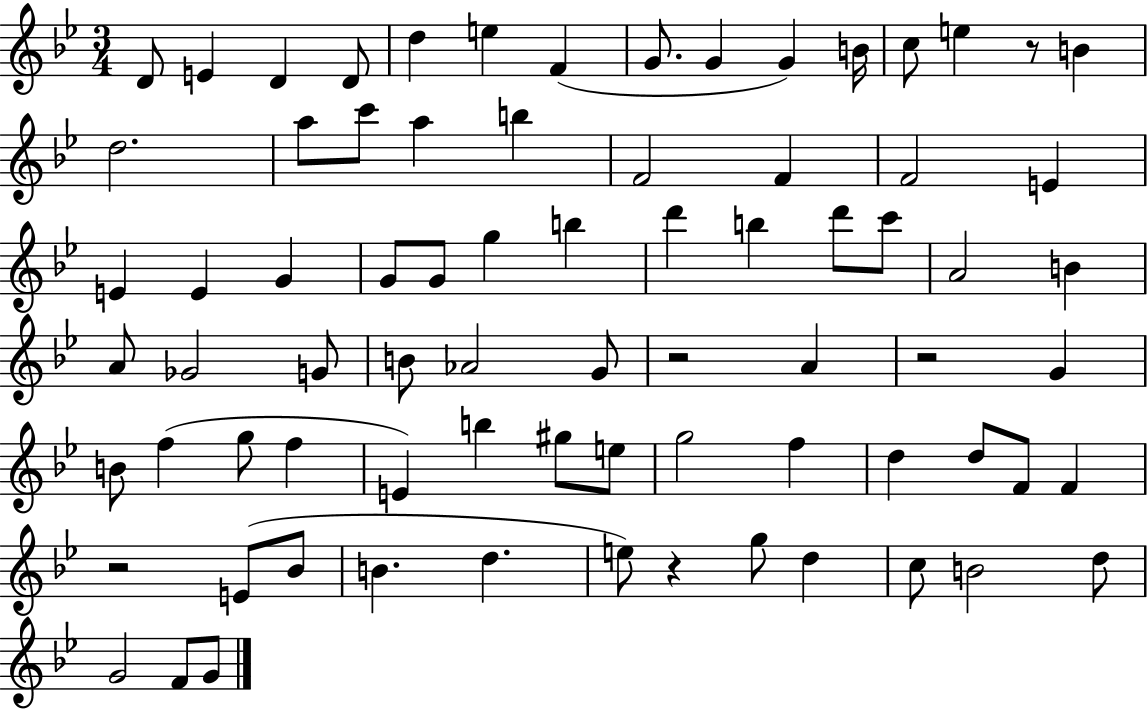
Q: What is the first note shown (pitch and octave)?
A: D4